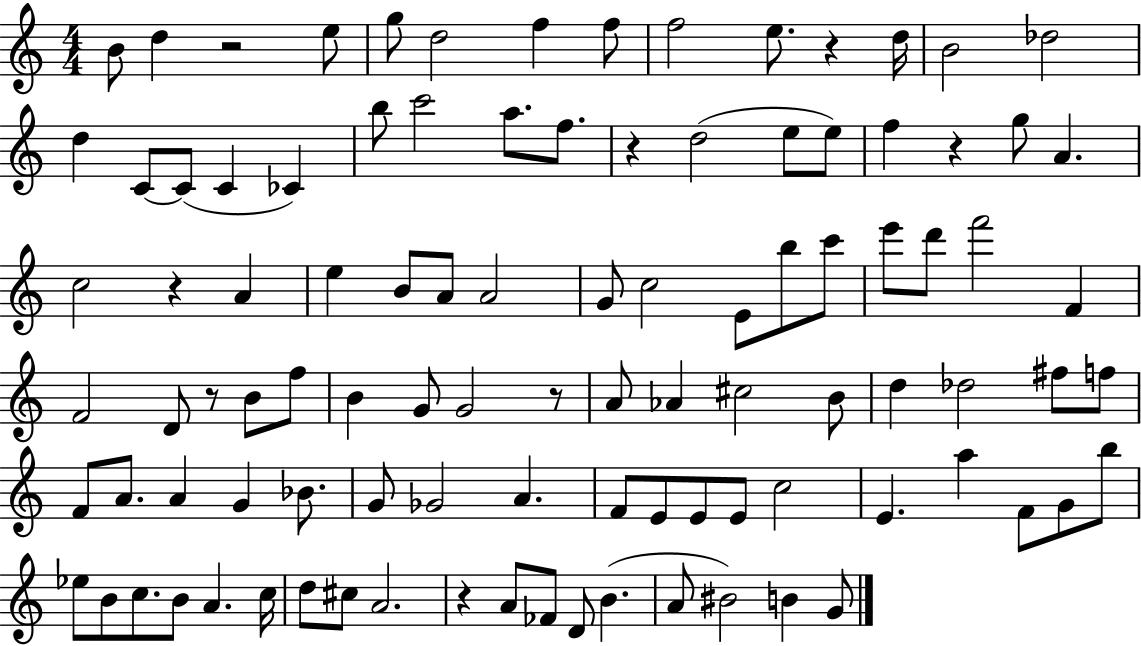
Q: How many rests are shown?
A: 8